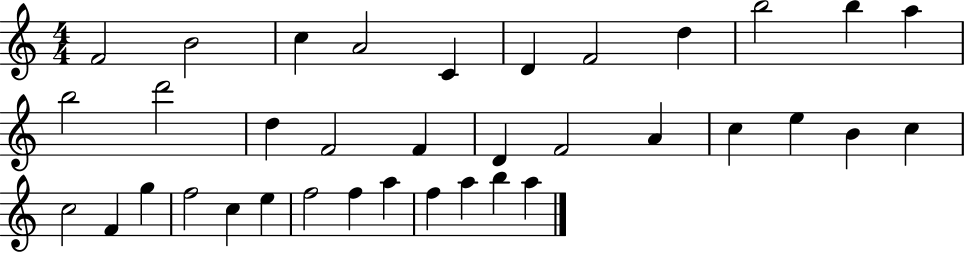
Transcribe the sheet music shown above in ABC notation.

X:1
T:
M:4/4
L:1/8
K:C
F4 B4 | c2 A4 C2 | D2 F4 d2 | b4 b2 a2 |
b4 d'4 | d2 F4 F2 | D2 F4 A2 | c2 e2 B2 c2 |
c4 F2 g2 | f4 c2 e2 | f4 f2 a2 | f2 a2 b2 a2 |]